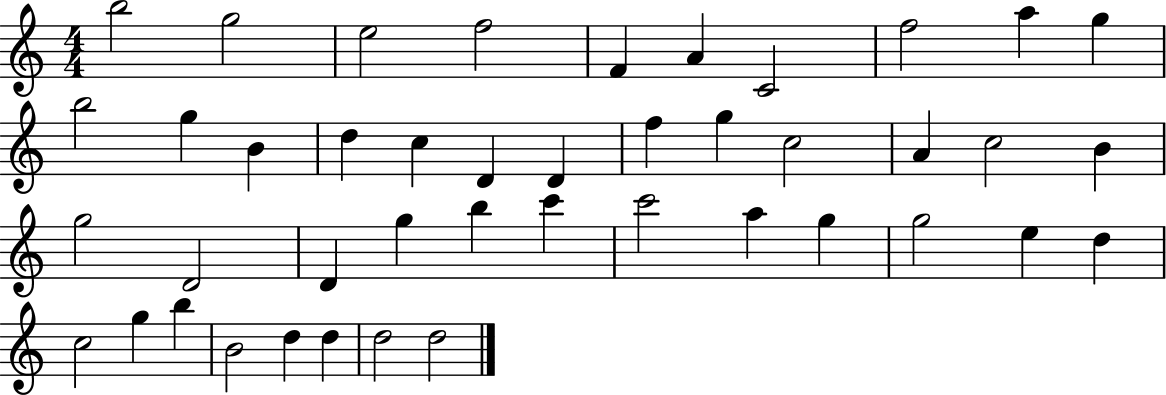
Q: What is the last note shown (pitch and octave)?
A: D5